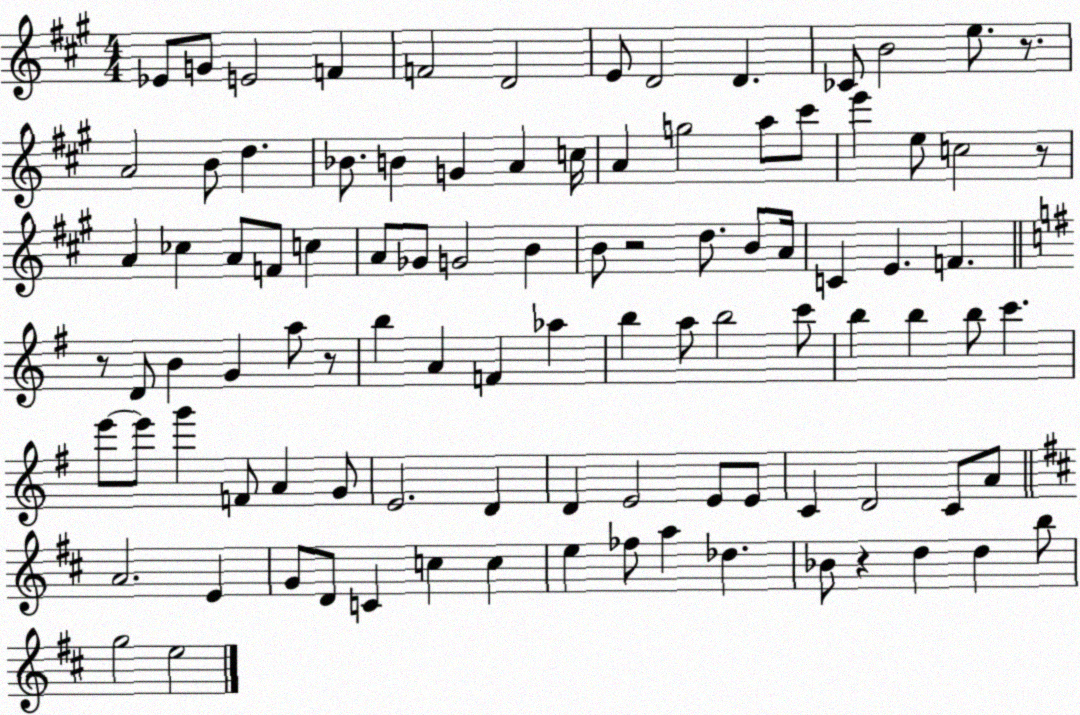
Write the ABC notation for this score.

X:1
T:
M:4/4
L:1/8
K:A
_E =G =E4 =F2 | =F4 D4 | E D4 D3 | _C B4 e3/2 z3/2 |
A4 B d3 | _B3/2 =B2 =G2 A2 =c/2 | A2 =g4 a c' | e'2 e =c4 z |
A2 _c2 A =F =c2 | A _G =G4 B2 | B z4 d3/2 B A/2 | =C2 E3 =F3 ||
K:G
z D B2 G2 a z | b2 A2 =F2 _a2 | b2 a b4 c' | b2 b2 b c'3 |
e'- e' g'2 =F A2 G | E6 D2 | D2 E4 E E | C2 D4 C A ||
K:D
A6 E2 | G D =C2 =c2 =c2 | e2 _f a2 _d3 | _B z2 d2 d2 =b |
g4 e4 |]